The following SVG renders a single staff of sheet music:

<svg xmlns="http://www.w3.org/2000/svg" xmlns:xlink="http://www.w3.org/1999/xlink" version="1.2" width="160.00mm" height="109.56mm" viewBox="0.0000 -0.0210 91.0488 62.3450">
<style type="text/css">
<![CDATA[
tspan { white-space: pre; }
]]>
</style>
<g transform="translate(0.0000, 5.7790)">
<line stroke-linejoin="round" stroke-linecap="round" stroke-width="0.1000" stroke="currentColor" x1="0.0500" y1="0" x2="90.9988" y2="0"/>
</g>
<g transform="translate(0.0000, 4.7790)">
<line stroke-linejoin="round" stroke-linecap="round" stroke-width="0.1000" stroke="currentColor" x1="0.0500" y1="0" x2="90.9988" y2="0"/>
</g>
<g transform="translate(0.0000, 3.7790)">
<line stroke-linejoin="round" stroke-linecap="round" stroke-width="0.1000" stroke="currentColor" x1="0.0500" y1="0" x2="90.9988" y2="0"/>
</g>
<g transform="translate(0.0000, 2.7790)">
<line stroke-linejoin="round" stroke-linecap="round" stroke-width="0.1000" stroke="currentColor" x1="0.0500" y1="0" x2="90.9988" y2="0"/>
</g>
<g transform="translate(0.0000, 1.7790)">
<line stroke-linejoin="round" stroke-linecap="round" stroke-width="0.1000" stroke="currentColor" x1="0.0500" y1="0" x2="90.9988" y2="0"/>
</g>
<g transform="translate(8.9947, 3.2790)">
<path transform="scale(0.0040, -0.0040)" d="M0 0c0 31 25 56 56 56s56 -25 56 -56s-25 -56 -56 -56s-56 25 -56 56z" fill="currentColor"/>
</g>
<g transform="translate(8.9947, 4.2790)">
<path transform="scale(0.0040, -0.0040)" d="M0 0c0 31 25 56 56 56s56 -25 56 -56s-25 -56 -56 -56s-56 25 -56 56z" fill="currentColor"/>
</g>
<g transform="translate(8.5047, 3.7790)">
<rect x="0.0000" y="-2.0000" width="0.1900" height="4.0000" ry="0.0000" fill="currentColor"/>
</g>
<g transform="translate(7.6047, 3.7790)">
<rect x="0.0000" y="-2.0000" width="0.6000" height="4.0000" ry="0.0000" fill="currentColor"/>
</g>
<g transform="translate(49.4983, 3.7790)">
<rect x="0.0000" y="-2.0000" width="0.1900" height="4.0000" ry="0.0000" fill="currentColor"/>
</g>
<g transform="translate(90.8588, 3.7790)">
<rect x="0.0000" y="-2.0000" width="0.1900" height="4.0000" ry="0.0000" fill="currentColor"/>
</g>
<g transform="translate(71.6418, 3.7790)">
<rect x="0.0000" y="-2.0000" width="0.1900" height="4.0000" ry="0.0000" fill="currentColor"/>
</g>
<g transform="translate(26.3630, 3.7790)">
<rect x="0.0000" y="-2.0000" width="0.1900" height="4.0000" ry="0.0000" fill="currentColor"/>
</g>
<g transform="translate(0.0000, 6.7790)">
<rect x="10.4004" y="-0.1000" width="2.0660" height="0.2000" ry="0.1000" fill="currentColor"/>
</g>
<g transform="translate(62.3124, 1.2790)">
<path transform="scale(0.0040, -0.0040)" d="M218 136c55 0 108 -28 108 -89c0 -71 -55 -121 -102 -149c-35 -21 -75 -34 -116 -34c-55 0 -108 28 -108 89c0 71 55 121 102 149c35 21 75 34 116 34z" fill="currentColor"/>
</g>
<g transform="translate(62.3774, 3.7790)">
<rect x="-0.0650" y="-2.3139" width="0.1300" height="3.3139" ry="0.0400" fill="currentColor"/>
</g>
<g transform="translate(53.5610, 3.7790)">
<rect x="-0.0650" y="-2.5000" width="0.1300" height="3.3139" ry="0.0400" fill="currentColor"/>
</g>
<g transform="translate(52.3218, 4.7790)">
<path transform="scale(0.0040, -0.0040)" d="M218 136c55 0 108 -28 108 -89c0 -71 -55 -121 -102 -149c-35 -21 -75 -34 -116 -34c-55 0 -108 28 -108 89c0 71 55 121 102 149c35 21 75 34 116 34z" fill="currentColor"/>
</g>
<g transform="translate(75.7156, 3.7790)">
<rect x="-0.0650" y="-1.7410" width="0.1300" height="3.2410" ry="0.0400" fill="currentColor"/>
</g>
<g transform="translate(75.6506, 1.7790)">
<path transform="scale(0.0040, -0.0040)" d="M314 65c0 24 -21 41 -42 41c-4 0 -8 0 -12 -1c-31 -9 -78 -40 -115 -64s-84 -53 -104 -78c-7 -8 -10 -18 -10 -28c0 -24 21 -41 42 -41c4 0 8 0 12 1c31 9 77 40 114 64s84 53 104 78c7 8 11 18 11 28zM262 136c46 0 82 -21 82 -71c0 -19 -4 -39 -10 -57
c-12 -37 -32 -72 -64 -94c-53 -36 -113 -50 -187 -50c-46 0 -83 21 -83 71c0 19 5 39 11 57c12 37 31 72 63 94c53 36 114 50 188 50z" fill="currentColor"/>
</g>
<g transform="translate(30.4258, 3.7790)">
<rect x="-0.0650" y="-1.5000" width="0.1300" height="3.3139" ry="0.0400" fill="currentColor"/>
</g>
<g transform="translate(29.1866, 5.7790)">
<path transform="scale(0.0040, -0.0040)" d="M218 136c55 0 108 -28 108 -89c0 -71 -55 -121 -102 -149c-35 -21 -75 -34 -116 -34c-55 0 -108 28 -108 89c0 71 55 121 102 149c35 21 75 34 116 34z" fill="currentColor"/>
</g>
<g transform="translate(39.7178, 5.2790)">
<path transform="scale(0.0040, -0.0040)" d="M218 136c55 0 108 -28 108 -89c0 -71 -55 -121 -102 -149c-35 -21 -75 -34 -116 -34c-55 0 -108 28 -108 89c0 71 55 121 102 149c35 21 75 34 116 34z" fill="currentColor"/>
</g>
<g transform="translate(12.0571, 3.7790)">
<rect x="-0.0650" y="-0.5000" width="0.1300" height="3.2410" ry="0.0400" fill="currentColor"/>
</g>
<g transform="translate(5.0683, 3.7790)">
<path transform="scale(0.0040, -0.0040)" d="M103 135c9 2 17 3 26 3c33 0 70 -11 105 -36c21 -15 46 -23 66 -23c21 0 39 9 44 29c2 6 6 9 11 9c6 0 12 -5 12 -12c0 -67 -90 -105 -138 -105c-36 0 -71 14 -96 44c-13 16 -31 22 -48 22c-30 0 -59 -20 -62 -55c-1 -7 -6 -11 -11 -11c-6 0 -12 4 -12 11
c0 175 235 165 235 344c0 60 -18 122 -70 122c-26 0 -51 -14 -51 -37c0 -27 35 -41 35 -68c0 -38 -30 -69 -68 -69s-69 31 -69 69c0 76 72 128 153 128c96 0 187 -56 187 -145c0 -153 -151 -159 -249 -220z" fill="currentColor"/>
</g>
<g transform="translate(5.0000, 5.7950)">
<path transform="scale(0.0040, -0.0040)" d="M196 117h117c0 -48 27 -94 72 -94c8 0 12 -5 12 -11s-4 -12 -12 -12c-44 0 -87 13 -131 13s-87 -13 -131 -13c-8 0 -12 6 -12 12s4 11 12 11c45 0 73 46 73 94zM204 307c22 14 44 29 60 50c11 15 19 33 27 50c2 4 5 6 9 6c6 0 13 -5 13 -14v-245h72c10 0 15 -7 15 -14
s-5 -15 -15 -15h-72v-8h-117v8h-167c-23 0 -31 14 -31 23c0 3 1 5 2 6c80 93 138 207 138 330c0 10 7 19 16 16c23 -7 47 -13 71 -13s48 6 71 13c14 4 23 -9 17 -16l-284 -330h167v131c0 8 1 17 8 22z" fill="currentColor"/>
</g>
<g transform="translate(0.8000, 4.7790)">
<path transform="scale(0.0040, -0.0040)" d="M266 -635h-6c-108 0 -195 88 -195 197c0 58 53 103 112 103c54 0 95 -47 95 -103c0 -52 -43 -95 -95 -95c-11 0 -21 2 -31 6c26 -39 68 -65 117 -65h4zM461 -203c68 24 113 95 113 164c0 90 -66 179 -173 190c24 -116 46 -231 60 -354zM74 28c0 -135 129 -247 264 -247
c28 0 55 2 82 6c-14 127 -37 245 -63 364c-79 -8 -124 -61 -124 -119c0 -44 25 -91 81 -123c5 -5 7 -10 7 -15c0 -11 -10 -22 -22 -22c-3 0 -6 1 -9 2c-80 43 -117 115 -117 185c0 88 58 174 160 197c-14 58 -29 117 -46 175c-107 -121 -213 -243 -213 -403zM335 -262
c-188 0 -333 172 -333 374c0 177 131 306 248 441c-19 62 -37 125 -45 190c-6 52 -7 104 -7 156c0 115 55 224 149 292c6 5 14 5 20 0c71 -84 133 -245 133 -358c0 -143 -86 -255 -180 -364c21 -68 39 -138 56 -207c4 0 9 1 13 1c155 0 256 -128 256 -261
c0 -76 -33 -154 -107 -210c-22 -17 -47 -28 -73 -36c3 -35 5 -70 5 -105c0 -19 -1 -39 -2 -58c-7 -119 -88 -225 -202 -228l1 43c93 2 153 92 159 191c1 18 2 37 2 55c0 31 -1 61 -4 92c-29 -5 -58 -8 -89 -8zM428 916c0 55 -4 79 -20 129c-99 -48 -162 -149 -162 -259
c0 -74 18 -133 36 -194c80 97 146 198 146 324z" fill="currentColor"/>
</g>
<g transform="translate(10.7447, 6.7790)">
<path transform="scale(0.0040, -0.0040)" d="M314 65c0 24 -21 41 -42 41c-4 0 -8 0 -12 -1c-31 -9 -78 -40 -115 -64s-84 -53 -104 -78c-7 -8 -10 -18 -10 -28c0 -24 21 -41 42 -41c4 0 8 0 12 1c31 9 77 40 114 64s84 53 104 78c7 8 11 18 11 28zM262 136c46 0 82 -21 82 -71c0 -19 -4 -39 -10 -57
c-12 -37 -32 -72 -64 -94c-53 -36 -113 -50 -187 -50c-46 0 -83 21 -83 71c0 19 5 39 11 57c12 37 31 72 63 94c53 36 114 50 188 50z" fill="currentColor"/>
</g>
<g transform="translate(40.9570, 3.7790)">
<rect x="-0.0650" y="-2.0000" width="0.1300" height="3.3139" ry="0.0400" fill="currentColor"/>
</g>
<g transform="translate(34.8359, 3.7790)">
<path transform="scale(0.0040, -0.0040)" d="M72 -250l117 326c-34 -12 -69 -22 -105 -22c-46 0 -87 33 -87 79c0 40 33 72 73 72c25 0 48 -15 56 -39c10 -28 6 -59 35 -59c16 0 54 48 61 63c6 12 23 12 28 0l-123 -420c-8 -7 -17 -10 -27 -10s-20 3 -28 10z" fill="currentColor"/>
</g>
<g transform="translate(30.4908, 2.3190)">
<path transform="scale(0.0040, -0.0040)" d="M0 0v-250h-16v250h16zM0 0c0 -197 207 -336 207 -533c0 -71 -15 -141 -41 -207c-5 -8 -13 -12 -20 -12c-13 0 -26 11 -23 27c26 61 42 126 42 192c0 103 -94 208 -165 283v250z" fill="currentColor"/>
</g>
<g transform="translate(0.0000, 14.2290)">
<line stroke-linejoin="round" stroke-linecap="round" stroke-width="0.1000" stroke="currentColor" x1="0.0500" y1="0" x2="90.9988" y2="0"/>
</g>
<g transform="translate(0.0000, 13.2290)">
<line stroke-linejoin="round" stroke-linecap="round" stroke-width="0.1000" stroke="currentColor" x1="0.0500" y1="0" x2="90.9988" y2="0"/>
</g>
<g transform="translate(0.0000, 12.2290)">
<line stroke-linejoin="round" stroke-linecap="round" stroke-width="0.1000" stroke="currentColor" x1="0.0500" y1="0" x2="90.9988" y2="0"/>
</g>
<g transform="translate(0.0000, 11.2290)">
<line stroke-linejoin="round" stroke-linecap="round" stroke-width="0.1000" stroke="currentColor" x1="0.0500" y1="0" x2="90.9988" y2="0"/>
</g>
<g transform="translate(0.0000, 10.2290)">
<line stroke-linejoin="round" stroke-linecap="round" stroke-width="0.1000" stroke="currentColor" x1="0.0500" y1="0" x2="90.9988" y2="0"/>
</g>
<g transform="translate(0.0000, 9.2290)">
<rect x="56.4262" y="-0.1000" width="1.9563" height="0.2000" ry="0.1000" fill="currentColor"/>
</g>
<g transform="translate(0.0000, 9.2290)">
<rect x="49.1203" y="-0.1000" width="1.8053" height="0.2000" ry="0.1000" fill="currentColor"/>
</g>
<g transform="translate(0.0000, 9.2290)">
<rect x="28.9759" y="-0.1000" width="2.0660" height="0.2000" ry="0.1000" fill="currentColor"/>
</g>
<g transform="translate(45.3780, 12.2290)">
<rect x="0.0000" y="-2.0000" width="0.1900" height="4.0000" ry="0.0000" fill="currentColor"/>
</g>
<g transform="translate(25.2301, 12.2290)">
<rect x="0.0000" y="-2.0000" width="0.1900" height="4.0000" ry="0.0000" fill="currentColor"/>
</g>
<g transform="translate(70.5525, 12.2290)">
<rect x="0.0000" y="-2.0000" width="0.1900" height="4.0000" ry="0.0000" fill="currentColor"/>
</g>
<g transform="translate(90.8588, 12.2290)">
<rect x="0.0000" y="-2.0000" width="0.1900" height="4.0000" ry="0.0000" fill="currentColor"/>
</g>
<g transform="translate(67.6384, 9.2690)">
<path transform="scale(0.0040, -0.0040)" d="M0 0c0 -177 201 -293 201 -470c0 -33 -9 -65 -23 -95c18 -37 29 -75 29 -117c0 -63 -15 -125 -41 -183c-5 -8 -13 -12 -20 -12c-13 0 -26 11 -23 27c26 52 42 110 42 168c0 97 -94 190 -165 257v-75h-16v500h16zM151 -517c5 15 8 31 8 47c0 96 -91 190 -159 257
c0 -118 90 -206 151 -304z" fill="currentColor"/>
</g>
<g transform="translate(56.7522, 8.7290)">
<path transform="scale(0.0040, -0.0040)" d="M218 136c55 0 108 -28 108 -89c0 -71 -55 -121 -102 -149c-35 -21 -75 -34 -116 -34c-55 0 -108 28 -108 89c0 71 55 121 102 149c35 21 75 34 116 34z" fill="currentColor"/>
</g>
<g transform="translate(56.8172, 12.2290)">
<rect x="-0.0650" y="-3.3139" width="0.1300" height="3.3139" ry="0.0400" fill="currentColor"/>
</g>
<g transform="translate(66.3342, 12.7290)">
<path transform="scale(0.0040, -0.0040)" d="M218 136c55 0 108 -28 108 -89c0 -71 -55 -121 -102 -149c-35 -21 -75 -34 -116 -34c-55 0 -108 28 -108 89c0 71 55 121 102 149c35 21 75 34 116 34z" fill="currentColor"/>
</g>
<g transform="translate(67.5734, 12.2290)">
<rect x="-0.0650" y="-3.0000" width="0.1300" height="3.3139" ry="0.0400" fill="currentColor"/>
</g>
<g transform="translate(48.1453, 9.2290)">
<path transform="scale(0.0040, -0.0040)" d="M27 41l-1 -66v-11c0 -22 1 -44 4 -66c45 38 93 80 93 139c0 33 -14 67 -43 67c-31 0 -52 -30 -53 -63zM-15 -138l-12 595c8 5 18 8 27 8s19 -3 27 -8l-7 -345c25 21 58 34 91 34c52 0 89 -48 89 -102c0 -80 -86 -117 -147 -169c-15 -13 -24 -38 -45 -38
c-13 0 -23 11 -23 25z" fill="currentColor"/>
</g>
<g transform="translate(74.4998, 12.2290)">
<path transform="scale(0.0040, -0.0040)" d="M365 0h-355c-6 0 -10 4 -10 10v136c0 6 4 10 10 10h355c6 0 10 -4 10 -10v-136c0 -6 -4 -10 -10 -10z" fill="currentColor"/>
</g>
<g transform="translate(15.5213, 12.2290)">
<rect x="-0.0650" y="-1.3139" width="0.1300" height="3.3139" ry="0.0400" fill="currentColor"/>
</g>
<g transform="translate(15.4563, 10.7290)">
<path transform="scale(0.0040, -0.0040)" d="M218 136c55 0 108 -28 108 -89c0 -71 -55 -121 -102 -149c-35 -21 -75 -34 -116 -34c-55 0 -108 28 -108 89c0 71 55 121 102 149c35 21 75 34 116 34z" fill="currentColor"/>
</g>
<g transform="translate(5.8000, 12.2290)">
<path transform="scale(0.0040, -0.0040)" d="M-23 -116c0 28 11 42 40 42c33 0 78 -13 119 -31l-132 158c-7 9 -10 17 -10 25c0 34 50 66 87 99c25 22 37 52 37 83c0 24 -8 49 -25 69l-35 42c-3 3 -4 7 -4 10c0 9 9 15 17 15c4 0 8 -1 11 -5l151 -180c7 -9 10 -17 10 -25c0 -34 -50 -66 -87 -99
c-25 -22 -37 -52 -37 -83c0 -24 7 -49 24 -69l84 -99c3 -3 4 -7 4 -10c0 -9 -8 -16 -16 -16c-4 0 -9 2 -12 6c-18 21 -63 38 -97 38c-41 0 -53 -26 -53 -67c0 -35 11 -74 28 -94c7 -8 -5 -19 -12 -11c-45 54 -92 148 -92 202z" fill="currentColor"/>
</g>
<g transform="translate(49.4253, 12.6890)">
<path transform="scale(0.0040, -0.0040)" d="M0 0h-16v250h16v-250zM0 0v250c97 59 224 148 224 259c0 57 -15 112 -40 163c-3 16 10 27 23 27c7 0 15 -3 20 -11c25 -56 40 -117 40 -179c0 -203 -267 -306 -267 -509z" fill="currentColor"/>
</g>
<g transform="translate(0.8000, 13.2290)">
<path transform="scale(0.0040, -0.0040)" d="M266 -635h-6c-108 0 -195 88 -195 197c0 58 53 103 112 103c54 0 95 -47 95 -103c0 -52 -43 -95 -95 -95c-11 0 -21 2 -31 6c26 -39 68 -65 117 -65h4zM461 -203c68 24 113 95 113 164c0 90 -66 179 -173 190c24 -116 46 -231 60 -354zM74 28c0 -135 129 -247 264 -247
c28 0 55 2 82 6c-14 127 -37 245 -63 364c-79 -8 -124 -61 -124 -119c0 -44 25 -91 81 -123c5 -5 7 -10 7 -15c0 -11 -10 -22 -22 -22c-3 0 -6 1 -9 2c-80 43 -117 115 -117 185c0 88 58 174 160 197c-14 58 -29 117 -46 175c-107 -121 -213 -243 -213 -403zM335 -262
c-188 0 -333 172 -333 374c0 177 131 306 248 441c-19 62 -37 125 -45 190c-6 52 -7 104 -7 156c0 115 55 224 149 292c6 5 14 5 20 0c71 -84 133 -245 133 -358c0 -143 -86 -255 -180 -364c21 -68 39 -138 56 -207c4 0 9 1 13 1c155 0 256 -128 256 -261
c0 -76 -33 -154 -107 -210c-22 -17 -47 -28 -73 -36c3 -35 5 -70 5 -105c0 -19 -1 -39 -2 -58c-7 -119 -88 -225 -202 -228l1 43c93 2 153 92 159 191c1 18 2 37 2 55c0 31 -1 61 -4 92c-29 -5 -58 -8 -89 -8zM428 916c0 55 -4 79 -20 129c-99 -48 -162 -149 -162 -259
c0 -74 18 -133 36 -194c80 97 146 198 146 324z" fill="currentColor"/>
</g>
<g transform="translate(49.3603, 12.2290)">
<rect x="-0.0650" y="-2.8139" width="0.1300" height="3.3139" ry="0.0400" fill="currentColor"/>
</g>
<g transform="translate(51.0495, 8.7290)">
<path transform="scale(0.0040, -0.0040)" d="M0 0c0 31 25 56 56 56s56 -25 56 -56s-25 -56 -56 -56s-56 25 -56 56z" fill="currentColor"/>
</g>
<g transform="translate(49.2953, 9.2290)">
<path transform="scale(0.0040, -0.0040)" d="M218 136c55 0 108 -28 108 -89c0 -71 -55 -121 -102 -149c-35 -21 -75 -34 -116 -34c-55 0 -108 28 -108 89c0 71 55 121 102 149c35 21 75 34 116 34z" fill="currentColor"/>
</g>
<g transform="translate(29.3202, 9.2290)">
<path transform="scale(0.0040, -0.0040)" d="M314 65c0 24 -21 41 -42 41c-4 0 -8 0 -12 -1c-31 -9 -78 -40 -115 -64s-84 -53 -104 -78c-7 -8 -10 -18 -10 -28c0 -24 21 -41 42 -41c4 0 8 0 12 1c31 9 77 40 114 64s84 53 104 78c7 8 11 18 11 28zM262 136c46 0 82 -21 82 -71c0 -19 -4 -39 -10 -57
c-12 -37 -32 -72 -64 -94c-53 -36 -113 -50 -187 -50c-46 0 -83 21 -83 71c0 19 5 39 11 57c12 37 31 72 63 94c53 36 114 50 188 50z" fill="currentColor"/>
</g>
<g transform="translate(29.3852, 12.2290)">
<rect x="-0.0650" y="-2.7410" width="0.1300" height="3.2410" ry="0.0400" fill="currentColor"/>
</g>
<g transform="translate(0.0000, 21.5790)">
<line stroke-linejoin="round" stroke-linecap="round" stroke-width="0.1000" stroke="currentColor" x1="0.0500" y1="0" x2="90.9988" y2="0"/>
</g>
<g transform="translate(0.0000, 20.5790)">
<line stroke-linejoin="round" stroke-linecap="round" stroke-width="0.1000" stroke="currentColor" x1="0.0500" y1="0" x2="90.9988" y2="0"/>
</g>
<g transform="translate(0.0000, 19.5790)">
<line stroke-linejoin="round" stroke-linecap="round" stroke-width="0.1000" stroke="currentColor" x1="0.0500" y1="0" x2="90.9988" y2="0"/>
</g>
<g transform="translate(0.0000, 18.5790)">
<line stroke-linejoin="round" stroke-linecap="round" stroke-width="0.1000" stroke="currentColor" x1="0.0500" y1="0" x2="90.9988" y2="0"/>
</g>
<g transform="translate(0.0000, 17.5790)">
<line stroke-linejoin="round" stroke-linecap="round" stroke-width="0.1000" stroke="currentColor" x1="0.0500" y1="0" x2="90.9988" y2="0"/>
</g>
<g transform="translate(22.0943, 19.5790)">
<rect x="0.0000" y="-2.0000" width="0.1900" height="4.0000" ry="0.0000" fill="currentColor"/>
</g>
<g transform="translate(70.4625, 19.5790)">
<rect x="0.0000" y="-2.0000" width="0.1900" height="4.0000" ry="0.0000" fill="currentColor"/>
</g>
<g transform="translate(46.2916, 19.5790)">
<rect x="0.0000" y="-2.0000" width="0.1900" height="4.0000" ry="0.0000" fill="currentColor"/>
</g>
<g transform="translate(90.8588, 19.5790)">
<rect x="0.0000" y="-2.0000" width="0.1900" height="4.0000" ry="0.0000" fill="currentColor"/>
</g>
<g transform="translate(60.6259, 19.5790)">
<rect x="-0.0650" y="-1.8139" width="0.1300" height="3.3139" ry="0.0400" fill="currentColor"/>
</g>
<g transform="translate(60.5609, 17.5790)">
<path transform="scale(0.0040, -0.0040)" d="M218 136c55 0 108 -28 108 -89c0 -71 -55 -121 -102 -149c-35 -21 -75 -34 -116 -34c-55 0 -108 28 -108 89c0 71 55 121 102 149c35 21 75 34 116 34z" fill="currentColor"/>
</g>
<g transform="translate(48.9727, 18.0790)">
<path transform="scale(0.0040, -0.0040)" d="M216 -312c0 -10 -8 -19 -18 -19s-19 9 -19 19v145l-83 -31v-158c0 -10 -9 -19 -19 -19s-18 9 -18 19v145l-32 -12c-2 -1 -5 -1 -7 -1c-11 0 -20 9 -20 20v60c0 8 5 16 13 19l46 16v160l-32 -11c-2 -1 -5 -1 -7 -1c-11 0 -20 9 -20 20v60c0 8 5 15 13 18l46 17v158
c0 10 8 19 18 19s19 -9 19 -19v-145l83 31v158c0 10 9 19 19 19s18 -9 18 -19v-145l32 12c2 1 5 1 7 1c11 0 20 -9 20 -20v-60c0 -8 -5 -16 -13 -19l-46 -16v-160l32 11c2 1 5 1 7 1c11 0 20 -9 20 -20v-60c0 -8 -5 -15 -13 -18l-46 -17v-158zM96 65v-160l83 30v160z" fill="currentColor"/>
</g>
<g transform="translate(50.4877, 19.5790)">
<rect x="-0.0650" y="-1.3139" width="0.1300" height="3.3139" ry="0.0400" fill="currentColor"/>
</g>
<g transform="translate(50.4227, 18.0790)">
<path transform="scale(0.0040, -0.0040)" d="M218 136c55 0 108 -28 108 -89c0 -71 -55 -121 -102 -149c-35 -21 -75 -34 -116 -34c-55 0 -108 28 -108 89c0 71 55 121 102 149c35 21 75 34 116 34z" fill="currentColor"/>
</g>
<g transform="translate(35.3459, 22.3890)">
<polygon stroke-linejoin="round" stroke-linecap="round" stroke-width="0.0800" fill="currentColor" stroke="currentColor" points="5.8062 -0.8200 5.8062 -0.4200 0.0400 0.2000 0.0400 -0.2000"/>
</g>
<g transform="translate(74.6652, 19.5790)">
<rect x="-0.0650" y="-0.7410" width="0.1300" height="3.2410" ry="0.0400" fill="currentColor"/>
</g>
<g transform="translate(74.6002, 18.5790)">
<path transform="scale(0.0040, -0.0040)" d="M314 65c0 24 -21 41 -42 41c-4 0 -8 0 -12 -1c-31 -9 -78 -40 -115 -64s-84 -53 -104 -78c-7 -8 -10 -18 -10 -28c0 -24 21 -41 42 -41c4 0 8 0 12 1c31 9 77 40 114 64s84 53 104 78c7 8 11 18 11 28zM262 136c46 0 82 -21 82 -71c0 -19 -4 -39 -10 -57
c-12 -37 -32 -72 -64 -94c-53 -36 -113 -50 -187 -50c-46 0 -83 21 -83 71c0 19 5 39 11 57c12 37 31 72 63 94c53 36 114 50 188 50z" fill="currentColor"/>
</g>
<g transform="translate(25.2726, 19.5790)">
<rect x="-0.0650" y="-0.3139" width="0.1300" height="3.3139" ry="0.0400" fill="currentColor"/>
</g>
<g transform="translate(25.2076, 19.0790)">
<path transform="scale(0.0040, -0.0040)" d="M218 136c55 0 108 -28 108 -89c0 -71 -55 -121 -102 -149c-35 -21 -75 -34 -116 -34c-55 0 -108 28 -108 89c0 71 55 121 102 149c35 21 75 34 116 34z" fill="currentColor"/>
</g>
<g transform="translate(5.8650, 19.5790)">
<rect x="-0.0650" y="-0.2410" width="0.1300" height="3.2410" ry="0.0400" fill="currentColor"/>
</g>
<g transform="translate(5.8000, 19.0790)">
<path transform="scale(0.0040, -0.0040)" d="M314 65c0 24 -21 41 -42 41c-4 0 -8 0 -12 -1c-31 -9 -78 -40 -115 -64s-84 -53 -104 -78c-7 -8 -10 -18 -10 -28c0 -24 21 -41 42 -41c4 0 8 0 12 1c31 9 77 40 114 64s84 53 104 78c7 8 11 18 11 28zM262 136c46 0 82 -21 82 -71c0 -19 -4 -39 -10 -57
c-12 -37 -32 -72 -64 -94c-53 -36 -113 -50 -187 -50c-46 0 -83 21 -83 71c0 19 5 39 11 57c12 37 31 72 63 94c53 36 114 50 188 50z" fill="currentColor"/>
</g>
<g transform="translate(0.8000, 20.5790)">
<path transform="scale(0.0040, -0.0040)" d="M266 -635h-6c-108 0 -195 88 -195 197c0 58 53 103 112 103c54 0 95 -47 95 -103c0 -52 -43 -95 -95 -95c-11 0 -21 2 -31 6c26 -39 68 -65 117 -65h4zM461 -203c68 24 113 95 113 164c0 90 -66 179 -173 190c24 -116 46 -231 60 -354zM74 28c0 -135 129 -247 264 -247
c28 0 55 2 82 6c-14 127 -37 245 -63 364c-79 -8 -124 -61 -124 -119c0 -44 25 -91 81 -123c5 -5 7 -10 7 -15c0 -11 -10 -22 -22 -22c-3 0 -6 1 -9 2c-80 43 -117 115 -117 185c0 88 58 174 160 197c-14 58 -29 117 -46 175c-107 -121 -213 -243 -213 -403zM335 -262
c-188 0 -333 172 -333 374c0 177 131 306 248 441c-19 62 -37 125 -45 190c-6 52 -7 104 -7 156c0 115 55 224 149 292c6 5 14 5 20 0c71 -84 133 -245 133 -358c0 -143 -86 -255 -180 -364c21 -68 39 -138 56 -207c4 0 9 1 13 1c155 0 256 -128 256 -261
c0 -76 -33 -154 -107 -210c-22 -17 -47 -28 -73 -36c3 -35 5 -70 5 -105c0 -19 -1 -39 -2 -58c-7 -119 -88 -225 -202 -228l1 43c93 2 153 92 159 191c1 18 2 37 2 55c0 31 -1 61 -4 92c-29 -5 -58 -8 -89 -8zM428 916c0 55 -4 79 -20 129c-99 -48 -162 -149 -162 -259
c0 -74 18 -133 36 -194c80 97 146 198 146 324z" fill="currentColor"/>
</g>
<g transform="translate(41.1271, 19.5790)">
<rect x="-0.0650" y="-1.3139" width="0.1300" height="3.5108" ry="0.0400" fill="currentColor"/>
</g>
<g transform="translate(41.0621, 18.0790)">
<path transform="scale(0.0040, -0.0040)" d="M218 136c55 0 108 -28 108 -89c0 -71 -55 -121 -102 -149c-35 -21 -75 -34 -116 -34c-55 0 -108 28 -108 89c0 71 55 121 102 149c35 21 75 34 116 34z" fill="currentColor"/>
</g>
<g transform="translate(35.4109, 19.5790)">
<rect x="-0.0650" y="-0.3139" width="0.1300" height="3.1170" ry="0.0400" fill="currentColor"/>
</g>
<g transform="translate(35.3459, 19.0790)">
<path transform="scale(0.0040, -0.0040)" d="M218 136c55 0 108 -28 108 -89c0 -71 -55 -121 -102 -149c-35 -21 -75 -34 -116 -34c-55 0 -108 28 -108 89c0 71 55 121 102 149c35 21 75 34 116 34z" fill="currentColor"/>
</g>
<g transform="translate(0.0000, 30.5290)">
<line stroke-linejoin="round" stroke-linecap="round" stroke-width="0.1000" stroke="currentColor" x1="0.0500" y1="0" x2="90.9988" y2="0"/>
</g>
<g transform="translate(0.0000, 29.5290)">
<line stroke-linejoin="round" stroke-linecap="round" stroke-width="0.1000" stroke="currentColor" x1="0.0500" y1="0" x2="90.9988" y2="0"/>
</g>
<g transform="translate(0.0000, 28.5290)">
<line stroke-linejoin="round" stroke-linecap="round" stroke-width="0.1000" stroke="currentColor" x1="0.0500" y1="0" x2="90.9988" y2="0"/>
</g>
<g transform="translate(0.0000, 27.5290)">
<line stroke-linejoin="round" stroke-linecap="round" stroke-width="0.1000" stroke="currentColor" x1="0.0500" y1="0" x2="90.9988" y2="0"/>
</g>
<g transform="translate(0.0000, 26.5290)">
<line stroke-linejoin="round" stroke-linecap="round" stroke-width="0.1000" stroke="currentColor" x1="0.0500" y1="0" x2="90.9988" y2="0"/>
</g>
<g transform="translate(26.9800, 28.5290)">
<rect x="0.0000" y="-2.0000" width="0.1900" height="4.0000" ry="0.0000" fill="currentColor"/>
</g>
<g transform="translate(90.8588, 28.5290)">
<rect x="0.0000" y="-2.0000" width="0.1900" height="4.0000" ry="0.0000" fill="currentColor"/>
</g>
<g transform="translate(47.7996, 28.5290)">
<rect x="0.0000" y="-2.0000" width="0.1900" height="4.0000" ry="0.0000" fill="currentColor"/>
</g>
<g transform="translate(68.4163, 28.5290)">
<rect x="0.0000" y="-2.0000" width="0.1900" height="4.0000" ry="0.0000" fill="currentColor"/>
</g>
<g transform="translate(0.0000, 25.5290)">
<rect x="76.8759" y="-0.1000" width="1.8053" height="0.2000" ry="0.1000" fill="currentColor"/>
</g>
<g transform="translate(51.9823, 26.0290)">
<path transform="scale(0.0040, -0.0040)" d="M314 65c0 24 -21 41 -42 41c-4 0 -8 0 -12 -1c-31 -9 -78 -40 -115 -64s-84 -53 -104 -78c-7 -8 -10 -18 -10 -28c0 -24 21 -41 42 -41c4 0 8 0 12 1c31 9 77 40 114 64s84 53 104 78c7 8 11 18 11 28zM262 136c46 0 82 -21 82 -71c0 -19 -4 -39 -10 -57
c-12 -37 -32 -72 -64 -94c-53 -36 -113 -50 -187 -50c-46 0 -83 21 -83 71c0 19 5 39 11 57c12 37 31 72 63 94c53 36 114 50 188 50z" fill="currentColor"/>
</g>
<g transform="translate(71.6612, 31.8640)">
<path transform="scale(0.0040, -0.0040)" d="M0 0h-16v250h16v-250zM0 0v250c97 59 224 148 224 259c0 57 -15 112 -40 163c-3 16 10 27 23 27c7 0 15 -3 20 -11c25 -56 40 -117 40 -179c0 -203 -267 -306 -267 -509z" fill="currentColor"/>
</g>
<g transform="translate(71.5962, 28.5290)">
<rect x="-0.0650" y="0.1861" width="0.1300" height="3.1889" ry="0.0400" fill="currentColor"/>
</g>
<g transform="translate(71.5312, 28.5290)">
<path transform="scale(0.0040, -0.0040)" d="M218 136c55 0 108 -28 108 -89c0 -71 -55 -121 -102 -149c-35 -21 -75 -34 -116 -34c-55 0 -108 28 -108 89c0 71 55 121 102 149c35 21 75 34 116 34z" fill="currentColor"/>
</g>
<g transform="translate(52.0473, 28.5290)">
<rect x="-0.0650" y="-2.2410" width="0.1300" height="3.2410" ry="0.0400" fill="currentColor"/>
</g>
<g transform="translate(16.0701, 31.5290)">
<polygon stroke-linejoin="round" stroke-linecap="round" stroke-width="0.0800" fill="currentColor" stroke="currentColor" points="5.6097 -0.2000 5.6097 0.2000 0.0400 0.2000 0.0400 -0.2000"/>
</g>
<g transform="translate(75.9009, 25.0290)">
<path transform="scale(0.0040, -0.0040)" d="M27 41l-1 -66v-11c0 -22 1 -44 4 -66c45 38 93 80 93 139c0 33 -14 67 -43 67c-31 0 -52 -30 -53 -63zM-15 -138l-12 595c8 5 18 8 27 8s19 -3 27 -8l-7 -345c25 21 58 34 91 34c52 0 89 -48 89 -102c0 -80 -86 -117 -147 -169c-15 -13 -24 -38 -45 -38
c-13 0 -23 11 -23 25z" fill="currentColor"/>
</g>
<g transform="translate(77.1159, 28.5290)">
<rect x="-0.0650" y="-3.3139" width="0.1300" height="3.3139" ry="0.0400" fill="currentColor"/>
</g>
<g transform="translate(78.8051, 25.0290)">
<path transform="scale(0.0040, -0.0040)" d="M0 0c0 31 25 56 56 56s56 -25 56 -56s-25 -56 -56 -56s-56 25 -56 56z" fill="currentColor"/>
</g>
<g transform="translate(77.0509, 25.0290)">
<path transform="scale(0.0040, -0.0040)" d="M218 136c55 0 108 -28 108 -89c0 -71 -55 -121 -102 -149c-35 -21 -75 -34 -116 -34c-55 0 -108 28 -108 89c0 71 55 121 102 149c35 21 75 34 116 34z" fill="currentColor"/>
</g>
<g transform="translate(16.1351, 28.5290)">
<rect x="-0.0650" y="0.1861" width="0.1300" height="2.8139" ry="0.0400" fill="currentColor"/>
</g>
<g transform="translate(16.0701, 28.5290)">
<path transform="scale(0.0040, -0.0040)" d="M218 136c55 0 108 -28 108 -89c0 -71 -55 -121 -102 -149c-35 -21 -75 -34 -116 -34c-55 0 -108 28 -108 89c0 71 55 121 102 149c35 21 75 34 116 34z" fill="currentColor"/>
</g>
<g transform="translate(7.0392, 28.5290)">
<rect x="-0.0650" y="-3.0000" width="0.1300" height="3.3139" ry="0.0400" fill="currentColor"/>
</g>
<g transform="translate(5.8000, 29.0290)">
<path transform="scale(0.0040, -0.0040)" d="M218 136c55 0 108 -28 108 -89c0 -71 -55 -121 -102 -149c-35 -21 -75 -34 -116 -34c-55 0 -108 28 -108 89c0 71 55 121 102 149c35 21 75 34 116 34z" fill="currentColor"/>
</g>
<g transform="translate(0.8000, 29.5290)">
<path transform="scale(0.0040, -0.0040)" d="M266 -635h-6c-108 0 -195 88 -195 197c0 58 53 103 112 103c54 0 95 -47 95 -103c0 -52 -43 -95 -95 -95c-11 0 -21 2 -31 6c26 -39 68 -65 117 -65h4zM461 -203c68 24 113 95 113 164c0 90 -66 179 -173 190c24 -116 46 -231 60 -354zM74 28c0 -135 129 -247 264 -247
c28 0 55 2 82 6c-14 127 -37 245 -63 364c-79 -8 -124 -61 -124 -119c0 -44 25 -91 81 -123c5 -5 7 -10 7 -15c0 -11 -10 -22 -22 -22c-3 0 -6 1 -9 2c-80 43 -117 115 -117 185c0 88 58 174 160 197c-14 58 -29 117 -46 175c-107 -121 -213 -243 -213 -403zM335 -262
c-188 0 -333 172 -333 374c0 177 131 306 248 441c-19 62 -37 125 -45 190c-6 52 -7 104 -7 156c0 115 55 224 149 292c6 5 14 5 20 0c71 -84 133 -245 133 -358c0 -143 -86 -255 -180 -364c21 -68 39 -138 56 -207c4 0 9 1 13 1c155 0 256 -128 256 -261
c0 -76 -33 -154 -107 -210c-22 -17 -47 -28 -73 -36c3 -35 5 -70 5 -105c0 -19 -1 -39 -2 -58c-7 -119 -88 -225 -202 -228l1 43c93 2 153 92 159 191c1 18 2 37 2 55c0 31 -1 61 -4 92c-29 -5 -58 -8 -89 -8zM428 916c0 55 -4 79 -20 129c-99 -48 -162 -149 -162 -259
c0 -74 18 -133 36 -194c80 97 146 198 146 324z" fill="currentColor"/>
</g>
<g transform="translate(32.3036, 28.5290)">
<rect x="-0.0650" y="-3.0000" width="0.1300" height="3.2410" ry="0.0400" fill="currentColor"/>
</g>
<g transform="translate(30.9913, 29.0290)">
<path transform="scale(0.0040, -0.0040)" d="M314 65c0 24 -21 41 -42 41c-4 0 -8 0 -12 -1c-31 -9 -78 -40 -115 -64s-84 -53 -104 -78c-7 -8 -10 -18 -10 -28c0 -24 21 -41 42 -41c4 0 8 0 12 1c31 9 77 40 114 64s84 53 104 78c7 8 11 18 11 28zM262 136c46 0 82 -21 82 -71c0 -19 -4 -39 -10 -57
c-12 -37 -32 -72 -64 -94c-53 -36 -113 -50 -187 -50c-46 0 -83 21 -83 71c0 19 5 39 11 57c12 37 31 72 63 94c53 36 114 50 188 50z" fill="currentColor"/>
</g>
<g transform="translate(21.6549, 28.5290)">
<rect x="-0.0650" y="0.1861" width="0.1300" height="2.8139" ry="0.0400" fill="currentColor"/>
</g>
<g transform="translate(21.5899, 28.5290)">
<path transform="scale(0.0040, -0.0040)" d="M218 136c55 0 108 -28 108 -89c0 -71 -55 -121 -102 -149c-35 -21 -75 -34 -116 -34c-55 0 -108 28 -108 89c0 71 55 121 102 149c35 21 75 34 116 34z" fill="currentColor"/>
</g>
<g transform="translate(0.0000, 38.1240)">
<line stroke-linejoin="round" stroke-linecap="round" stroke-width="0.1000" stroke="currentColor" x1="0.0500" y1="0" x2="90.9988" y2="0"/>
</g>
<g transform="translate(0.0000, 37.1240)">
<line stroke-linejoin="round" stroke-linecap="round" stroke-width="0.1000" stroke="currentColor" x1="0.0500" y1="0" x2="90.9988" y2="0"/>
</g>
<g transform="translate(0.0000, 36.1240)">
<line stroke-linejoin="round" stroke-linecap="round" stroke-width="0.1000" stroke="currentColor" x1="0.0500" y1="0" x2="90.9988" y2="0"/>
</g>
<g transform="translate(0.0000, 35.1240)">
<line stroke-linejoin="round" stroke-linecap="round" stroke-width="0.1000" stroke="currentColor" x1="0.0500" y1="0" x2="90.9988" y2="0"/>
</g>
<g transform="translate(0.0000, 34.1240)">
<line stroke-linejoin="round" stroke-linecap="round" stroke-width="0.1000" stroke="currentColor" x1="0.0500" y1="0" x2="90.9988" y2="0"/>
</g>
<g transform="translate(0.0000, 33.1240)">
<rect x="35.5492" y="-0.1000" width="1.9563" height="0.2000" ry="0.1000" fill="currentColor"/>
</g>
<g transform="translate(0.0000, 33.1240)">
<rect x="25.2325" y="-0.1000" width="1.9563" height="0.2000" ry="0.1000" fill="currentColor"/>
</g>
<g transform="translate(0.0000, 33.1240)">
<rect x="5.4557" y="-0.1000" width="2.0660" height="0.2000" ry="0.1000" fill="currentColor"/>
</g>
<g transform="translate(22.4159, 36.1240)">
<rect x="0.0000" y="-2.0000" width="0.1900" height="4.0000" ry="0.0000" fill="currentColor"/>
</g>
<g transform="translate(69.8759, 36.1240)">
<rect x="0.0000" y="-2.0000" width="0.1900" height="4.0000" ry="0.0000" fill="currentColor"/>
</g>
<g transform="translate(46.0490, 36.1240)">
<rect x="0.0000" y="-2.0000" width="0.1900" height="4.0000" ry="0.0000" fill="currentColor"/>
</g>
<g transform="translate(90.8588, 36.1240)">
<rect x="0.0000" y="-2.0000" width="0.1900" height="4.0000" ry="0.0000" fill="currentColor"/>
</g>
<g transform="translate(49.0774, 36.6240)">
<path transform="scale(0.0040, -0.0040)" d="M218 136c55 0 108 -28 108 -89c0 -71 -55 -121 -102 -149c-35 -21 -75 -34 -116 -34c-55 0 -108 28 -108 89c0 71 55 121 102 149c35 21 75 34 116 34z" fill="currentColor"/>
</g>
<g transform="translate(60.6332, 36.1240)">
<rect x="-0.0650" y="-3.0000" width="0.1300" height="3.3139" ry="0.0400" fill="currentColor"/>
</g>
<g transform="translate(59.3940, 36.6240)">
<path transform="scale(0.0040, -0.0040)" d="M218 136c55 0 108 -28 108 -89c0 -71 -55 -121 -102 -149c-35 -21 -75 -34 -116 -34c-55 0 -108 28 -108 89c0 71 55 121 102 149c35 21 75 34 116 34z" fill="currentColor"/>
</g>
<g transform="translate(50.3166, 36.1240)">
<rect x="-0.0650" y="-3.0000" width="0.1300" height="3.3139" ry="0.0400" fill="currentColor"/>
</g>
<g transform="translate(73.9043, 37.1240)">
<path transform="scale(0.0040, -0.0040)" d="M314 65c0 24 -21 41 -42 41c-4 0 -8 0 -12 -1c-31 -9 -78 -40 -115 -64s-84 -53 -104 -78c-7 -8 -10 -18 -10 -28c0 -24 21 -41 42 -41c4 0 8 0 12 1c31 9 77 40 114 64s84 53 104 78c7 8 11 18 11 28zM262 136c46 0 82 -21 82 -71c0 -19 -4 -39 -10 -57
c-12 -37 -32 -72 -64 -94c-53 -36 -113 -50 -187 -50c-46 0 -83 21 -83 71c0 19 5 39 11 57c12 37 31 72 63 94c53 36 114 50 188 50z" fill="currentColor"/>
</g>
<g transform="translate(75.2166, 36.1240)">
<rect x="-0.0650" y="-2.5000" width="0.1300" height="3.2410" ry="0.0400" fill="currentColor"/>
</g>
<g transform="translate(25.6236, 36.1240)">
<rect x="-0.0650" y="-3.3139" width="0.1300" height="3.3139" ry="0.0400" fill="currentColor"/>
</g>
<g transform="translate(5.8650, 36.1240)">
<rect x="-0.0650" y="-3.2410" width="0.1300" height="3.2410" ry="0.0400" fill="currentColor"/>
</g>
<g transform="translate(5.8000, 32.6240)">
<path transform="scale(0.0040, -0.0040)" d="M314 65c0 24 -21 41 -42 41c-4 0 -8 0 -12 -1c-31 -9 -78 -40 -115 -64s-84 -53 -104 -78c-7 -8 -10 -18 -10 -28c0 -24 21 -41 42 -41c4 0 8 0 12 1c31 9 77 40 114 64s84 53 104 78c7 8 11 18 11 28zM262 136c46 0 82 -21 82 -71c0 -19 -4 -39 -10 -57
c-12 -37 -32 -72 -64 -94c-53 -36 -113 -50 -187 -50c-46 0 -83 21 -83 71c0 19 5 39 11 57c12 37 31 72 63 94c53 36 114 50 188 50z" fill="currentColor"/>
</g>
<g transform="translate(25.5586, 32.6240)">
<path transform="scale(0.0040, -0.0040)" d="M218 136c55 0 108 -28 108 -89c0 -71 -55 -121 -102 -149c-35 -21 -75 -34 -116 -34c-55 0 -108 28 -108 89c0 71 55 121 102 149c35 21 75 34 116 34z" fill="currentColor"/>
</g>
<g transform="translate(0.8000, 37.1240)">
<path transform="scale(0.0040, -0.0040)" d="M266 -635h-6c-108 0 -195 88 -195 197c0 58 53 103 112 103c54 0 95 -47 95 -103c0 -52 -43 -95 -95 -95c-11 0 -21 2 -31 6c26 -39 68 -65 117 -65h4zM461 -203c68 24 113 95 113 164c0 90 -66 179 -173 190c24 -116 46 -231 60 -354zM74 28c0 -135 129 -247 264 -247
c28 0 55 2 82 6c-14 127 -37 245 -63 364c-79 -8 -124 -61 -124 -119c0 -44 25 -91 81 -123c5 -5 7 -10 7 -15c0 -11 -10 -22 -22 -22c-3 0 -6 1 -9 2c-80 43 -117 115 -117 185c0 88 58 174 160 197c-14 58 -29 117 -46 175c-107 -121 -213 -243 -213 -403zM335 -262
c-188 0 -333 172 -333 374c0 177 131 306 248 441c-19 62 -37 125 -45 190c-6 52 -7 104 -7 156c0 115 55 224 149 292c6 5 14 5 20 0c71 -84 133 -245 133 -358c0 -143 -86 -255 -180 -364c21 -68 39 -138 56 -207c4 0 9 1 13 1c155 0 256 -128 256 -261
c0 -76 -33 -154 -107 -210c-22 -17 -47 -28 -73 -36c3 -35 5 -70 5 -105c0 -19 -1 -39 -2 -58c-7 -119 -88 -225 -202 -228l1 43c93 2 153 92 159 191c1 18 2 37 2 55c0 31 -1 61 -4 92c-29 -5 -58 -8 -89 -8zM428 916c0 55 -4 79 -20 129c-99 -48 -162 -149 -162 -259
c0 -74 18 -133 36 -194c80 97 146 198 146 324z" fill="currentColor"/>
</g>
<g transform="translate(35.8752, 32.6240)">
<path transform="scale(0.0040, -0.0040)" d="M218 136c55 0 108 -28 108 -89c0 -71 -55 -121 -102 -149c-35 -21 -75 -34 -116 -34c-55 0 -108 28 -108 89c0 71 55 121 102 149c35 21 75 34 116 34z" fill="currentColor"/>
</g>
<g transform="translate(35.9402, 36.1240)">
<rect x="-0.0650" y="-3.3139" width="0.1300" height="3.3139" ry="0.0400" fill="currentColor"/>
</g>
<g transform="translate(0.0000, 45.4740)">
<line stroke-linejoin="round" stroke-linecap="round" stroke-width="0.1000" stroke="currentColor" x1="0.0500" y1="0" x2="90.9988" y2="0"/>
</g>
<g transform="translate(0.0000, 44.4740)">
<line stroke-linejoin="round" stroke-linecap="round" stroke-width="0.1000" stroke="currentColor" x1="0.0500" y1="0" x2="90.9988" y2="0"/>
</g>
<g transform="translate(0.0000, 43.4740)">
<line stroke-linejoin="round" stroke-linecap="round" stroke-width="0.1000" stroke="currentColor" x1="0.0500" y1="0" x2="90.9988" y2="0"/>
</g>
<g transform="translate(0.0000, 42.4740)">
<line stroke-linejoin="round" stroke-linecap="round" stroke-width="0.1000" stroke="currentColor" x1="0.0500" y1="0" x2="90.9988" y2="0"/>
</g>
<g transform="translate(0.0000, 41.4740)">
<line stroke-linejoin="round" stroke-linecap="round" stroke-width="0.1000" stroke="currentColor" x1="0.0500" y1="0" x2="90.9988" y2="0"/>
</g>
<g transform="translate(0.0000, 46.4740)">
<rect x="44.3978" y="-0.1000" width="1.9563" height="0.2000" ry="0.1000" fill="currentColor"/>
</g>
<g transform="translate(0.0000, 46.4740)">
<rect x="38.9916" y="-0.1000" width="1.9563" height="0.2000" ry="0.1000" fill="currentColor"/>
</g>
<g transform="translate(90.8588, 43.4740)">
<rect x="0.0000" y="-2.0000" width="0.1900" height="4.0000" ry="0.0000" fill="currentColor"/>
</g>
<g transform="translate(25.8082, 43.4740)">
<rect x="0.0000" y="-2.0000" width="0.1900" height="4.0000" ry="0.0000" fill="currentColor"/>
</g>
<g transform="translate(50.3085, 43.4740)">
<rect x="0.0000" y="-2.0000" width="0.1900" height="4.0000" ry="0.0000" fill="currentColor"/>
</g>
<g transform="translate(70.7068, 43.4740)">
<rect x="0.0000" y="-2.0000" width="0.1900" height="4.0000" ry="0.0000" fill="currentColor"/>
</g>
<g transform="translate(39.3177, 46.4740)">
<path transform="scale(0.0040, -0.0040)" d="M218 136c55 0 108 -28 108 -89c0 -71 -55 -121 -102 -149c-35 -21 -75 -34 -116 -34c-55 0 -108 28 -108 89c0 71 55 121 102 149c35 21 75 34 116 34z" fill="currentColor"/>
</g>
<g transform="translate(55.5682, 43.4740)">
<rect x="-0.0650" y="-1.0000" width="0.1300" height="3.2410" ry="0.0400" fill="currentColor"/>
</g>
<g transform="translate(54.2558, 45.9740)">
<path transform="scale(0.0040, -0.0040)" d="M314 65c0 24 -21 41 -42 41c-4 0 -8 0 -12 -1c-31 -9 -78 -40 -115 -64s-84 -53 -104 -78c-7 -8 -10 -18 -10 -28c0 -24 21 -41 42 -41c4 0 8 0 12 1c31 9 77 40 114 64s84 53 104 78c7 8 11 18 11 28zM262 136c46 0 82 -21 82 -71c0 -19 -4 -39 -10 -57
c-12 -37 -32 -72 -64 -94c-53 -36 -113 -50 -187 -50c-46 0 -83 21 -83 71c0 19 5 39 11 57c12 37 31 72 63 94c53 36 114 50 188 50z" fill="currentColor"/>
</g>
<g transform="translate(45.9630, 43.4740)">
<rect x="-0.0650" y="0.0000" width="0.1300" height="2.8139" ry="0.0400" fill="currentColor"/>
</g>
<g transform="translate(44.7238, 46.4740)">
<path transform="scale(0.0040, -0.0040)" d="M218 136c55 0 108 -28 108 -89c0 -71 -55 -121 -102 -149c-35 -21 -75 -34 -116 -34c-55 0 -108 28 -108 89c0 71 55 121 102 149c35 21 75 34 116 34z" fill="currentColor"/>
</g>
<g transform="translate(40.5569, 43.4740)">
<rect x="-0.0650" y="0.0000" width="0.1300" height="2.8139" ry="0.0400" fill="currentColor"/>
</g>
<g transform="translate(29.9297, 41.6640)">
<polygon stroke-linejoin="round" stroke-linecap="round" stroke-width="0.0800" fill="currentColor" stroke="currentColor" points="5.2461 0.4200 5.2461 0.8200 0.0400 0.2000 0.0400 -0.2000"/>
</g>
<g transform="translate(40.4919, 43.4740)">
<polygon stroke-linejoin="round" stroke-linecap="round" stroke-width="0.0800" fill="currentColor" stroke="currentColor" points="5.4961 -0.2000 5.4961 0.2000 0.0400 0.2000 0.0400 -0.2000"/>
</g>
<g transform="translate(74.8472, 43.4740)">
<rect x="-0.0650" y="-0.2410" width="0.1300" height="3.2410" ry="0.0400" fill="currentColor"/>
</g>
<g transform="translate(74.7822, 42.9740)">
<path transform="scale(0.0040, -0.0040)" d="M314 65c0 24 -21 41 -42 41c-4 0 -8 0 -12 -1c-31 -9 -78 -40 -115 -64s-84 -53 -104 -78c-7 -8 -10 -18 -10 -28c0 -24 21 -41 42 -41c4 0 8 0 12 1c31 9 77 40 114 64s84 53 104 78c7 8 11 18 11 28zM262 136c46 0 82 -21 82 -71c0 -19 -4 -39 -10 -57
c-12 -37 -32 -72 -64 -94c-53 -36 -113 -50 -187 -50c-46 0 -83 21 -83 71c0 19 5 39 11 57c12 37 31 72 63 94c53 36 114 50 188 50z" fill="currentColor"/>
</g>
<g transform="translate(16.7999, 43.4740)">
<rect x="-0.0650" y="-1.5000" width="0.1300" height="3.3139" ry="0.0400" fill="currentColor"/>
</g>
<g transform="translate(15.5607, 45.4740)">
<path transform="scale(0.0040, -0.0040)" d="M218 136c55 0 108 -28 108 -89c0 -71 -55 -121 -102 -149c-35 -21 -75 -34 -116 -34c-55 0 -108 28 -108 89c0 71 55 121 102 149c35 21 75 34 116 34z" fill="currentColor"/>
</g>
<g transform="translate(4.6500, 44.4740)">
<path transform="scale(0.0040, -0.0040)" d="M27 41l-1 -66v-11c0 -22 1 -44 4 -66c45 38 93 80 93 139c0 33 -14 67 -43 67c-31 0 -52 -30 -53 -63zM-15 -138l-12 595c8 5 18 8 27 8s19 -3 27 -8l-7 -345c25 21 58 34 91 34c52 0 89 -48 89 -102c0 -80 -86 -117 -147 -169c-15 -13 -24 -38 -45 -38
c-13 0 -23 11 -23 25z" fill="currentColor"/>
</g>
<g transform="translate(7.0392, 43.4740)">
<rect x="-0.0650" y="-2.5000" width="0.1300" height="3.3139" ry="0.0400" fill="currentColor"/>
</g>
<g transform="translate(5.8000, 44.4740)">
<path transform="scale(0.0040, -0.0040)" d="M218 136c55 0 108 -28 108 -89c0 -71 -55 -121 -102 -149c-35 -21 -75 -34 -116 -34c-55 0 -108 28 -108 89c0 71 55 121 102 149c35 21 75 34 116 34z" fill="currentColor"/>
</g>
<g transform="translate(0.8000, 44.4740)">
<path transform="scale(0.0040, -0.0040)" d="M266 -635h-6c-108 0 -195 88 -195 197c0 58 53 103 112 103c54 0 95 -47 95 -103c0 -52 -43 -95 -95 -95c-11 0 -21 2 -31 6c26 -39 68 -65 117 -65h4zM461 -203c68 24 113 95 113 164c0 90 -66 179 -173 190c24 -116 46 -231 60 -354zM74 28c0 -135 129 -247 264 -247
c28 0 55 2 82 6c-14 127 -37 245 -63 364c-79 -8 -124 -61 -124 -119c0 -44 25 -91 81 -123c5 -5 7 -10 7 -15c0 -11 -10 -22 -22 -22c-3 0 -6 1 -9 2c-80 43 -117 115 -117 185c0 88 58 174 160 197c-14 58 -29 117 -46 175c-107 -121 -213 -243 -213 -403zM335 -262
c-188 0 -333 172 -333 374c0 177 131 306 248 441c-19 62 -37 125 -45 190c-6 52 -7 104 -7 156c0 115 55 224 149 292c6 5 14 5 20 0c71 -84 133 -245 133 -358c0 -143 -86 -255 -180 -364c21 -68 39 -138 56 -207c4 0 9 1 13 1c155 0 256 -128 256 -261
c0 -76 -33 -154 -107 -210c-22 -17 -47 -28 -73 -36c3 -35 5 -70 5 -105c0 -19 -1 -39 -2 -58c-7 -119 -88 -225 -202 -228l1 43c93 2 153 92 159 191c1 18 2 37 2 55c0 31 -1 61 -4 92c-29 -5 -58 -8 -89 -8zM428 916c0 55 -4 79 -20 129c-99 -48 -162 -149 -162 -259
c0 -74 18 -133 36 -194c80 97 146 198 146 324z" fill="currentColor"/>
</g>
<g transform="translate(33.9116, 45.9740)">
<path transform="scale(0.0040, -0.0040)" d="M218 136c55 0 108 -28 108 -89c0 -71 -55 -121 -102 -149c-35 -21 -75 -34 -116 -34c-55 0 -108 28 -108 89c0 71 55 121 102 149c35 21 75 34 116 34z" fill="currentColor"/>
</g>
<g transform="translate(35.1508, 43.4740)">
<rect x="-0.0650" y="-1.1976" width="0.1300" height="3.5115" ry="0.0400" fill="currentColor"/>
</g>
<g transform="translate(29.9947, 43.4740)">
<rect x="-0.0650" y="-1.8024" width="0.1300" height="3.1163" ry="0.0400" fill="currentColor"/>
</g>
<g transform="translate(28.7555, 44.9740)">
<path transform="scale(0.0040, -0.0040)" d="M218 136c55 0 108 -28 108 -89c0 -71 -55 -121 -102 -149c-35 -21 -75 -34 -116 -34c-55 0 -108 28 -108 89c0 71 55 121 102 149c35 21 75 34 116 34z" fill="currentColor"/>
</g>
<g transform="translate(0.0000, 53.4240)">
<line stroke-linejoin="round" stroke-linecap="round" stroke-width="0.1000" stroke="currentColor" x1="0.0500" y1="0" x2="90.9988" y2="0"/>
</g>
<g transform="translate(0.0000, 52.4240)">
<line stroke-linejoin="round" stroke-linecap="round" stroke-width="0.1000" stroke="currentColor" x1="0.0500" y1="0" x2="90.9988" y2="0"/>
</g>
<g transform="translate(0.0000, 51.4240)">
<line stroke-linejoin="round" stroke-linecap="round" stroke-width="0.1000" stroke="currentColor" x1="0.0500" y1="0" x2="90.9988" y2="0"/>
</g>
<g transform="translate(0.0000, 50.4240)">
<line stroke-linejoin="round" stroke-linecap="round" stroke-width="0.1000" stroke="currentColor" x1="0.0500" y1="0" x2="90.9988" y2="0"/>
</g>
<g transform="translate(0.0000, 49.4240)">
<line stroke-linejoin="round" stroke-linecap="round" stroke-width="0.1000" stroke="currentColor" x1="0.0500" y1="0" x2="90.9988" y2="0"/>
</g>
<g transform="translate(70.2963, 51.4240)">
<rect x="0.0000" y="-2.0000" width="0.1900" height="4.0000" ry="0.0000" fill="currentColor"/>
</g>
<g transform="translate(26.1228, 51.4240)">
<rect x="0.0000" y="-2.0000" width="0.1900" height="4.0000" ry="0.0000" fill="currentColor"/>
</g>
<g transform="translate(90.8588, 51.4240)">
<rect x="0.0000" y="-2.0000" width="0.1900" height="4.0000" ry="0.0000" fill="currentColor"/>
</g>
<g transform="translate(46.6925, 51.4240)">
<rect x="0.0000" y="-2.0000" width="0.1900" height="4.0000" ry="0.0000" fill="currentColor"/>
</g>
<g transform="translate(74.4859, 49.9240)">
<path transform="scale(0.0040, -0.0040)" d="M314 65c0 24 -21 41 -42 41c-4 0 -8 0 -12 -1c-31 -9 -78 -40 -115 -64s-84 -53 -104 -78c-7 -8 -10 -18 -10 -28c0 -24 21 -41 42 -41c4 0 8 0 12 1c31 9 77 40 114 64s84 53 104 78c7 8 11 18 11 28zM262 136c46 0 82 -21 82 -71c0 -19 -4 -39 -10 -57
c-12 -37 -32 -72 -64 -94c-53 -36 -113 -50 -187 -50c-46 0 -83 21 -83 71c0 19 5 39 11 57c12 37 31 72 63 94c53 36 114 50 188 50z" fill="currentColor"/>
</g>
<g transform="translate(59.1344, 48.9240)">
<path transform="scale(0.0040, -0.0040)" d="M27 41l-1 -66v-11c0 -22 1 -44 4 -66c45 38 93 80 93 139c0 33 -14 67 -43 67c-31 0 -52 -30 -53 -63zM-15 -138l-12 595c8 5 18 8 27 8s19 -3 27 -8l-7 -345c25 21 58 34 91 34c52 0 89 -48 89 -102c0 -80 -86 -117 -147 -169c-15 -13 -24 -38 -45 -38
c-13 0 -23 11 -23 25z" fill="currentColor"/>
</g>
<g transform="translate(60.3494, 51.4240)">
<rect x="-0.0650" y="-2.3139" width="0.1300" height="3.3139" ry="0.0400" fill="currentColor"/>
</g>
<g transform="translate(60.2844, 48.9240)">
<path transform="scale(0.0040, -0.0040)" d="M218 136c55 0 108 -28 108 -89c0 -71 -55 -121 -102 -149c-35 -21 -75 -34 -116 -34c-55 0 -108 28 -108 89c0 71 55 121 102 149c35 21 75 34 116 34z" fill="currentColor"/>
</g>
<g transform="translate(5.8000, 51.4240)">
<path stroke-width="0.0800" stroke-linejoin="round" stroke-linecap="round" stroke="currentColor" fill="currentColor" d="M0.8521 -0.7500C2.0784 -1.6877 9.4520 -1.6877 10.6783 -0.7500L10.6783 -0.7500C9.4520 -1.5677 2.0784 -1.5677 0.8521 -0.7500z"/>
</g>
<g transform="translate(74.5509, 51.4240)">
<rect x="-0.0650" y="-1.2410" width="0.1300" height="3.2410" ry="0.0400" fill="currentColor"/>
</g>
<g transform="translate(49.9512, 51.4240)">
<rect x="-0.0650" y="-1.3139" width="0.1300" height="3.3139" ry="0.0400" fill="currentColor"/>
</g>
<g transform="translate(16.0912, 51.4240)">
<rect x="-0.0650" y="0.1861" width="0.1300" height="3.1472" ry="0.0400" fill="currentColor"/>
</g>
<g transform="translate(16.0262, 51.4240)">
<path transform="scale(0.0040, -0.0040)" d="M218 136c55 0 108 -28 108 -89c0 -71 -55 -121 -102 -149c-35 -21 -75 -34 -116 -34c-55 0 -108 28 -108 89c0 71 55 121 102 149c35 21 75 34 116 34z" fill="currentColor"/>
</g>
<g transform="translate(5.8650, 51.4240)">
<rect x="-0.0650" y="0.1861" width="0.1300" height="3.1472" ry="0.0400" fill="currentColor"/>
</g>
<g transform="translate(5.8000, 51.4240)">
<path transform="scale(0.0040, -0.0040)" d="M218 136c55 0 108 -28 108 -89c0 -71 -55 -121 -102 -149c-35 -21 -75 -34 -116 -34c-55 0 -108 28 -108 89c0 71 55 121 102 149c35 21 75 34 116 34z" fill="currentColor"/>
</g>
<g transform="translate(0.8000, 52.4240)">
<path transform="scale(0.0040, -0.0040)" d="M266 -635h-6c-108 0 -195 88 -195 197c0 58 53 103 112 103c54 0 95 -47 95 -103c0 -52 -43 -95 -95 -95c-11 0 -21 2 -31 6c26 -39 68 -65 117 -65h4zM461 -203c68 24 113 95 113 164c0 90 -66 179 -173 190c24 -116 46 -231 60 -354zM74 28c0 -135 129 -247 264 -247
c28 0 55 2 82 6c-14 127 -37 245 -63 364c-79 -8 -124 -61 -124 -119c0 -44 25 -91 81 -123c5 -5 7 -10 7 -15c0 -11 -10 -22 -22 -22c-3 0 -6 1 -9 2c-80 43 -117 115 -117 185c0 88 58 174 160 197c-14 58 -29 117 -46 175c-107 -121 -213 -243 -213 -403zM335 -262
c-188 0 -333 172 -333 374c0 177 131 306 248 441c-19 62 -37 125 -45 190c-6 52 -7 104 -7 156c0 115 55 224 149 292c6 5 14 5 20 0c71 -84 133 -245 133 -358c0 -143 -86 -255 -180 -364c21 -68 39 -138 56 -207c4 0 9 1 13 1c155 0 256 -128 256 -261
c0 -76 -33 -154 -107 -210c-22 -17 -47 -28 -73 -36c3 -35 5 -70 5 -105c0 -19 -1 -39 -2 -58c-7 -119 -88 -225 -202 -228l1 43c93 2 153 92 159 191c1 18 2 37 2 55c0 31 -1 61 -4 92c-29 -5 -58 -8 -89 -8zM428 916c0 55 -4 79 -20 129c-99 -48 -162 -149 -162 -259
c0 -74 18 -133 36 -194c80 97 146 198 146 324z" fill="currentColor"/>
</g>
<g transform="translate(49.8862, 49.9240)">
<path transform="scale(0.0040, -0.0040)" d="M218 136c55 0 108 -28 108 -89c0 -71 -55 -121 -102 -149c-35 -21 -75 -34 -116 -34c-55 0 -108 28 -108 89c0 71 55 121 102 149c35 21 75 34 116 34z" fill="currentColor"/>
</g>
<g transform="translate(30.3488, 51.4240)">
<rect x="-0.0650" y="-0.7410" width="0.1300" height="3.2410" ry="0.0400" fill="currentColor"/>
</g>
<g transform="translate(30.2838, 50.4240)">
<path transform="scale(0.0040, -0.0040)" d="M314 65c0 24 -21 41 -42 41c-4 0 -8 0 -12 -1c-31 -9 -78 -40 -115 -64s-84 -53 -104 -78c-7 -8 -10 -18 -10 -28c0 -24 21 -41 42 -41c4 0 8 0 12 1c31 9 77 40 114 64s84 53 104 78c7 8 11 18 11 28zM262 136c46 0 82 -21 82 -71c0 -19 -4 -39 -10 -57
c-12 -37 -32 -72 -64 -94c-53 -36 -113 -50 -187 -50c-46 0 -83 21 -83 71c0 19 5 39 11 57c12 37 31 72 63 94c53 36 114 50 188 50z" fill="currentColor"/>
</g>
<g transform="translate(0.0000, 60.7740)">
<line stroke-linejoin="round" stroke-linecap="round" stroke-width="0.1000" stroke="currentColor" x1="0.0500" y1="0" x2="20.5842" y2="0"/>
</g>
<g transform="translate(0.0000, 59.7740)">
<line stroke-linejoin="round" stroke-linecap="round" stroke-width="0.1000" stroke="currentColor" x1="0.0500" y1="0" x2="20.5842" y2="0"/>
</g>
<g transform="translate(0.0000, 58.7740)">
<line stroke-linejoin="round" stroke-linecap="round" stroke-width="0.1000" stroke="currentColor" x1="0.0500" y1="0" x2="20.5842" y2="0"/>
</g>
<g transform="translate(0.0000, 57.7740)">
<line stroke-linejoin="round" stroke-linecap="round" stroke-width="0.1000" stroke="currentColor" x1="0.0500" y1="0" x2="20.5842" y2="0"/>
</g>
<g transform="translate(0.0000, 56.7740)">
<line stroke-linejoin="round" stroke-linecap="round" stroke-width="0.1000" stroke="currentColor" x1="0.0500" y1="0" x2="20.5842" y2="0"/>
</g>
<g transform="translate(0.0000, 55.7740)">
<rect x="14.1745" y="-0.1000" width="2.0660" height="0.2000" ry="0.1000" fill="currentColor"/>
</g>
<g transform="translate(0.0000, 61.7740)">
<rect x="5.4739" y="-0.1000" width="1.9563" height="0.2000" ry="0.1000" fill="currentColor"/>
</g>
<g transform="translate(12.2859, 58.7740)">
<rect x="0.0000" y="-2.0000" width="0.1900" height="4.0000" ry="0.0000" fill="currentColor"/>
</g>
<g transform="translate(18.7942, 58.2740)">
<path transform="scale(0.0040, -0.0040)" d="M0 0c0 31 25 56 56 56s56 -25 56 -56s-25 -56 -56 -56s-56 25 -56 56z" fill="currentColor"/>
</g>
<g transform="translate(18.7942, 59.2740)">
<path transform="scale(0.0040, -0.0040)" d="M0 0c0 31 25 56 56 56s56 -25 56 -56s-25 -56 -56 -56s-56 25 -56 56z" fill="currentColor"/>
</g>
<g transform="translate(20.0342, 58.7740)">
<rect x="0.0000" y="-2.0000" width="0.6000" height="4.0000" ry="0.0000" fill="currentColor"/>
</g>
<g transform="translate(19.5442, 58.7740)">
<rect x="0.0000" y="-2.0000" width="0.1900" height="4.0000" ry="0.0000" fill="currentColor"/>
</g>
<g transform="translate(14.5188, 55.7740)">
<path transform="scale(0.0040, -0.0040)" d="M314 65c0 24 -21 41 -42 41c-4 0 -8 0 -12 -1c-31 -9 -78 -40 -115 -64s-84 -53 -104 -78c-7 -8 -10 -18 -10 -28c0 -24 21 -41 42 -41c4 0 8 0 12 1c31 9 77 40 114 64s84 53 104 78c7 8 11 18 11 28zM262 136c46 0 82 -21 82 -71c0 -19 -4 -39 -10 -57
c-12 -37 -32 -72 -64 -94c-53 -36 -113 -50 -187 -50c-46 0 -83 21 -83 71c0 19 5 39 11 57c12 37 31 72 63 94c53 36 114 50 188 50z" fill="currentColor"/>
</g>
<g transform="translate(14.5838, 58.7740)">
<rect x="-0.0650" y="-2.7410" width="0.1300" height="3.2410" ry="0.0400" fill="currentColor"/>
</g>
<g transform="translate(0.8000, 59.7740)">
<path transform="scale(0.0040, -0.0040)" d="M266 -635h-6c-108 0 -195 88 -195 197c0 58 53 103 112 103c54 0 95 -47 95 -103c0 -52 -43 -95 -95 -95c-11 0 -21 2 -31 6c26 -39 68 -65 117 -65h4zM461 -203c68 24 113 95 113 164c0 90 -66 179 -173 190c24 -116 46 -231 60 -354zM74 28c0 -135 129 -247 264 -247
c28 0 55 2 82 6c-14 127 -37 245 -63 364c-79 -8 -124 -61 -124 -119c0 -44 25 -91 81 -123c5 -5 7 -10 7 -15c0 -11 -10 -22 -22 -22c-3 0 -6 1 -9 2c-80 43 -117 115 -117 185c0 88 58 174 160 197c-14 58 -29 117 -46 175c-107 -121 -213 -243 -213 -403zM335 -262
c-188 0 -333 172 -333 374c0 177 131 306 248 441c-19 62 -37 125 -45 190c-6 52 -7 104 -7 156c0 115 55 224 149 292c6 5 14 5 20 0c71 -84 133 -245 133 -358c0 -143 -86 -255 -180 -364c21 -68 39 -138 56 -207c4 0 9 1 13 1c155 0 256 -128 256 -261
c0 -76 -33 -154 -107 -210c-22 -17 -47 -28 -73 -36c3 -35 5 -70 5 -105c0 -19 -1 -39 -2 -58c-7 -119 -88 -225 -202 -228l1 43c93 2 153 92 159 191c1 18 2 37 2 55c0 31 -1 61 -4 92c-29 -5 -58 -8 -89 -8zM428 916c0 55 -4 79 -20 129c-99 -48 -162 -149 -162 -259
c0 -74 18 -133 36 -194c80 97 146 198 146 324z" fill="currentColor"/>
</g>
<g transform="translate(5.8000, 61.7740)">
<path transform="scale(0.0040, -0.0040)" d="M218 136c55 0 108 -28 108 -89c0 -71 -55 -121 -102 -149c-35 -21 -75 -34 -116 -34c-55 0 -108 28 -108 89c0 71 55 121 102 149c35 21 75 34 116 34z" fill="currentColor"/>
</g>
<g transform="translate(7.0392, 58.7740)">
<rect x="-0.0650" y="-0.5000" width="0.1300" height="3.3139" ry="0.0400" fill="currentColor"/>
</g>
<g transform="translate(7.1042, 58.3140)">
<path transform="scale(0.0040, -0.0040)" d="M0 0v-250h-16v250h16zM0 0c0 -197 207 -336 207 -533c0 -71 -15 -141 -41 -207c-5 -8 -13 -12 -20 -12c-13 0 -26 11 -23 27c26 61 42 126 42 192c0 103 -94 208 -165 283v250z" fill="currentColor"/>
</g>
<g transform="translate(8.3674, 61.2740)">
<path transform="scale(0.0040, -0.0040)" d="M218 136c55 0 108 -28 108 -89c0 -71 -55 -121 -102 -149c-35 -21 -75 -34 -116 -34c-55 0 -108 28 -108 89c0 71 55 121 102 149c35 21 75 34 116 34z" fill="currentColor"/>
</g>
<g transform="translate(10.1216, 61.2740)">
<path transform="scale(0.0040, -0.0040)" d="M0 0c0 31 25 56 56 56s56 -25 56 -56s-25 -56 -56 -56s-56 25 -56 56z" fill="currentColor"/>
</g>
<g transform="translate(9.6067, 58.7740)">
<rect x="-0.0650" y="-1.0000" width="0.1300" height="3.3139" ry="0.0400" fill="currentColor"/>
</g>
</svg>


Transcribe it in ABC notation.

X:1
T:
M:2/4
L:1/8
K:C
|: C4 | E z F2 | G2 g2 | f4 |
z2 e2 | a4 | _a3/2 b2 =A/2 | z4 |
c4 | c2 c e | ^e2 f2 | d4 |
A2 B B | A4 | g4 | B _b3 |
b4 | b2 b2 | A2 A2 | G4 |
_G2 E2 | F D C C | D4 | c4 |
B2- B2 | d4 | e2 _g2 | e4 |
C D3 | a4 :|